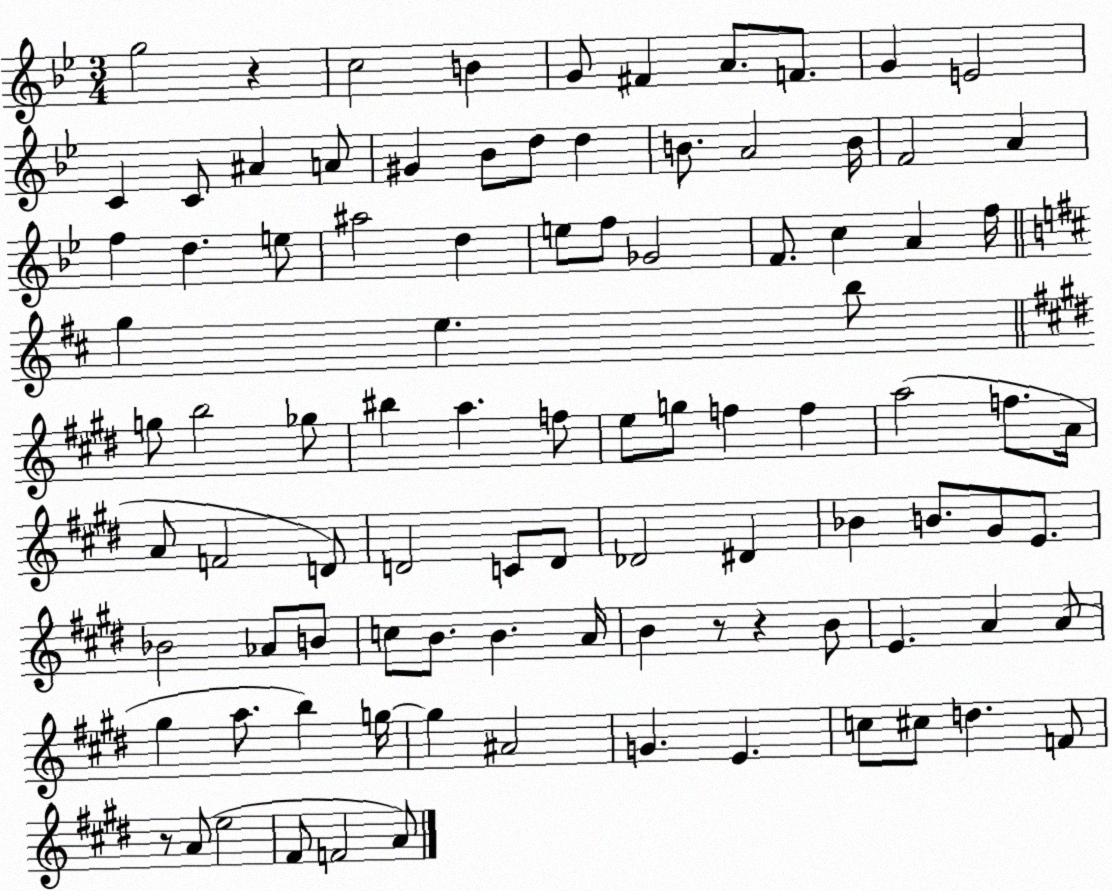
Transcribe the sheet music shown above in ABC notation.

X:1
T:
M:3/4
L:1/8
K:Bb
g4 z2 | c4 =B2 | G ^F2 A3/2 =F3/2 | G2 =E4 |
C2 C ^A2 =A | ^G2 B d d2 | =B3/2 A4 =B/2 | F4 A2 |
f2 d3 =e | ^a4 d2 | =e f _G4 | F3/2 c2 A2 f/2 ||
K:Bm
g2 e3 b ||
K:E
=g b4 _g | ^b2 a3 =f | e =g =f2 =f2 | (a4 =f3/2 A/2 |
A =F4 =D) | =D4 =C =D | _D4 ^D2 | _B2 =B3/2 G E3/2 |
_B4 _A =B | =c B3/2 B3 A/2 | B2 z z2 B | E3 A2 (A |
g2 a3/2 b2) =g/2- | =g2 ^A4 | =G3 E3 | =c ^c =d3 =F |
z (A e4 | F =F4 A) |]